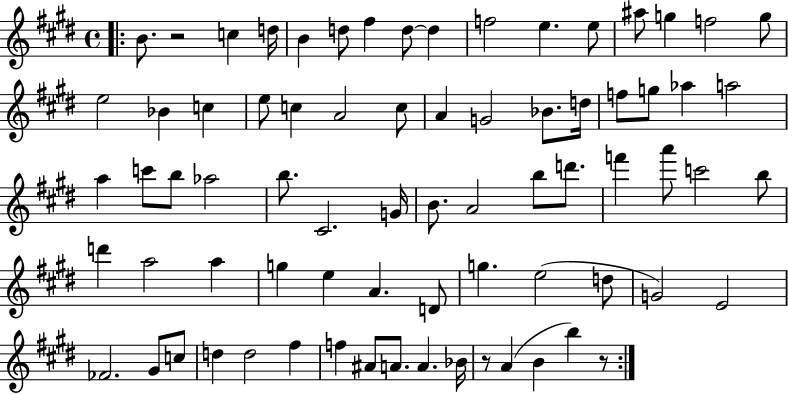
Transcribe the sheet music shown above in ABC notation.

X:1
T:
M:C
L:1/8
K:E
|: B3/2 z4 =c2 =d/2 | B2 =d f2 =d- =d2 | =f4 e3 e | ^a =g2 =f4 =g |
e4 _B2 =c2 | e =c2 A4 =c | A2 =G4 _B3/2 =d/2 | =f =g _a2 =a4 |
a2 =c' b _a4 | b3/2 C6 =G/2 | B3/2 A4 b =d'3/2 | =f'2 a' =c'4 b |
=d'2 a4 a2 | =g2 e2 A3 =D | =g3 (e4 =d | =G4) E4 |
_F6 G =c | =d2 =d4 f2 | =f2 ^A =A3/2 =A3 _B/2 | z (A2 B2 b2) z :|